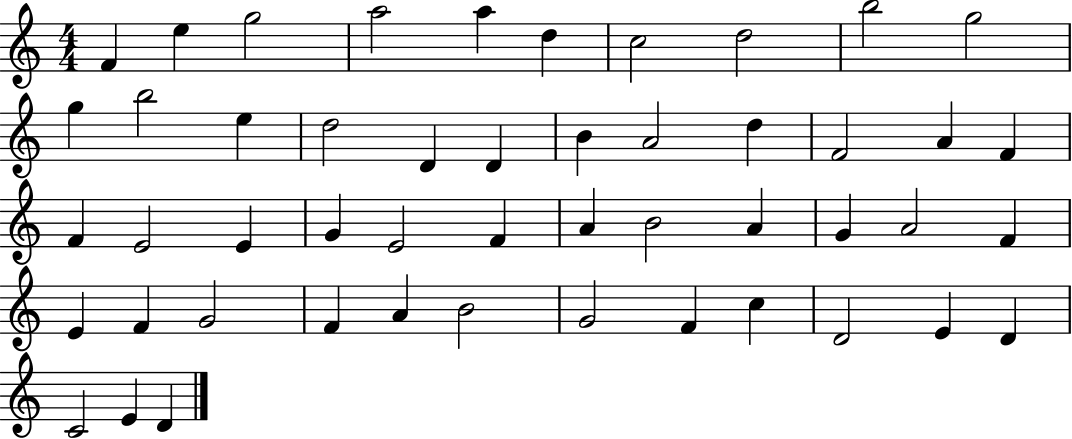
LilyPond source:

{
  \clef treble
  \numericTimeSignature
  \time 4/4
  \key c \major
  f'4 e''4 g''2 | a''2 a''4 d''4 | c''2 d''2 | b''2 g''2 | \break g''4 b''2 e''4 | d''2 d'4 d'4 | b'4 a'2 d''4 | f'2 a'4 f'4 | \break f'4 e'2 e'4 | g'4 e'2 f'4 | a'4 b'2 a'4 | g'4 a'2 f'4 | \break e'4 f'4 g'2 | f'4 a'4 b'2 | g'2 f'4 c''4 | d'2 e'4 d'4 | \break c'2 e'4 d'4 | \bar "|."
}